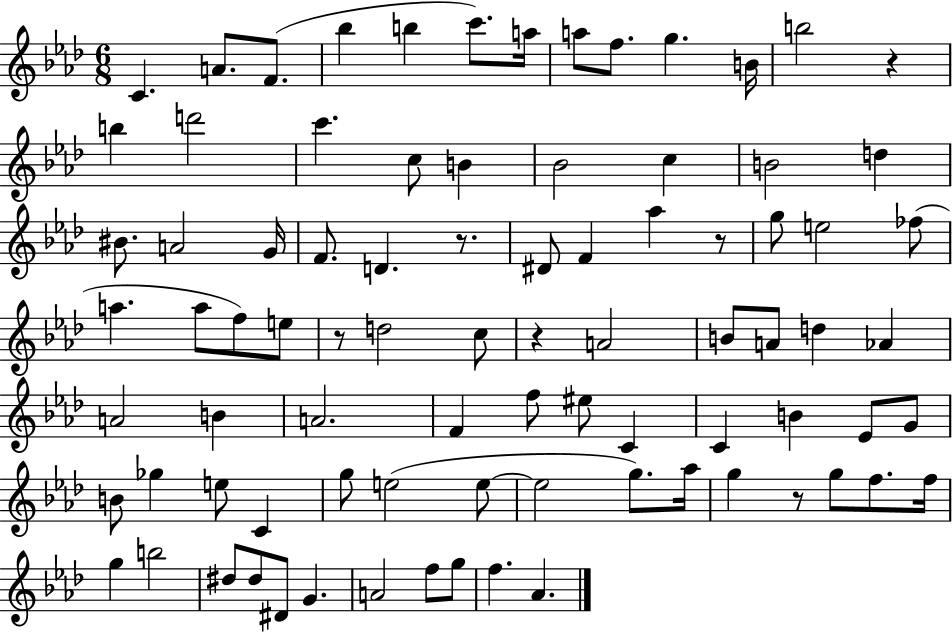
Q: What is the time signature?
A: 6/8